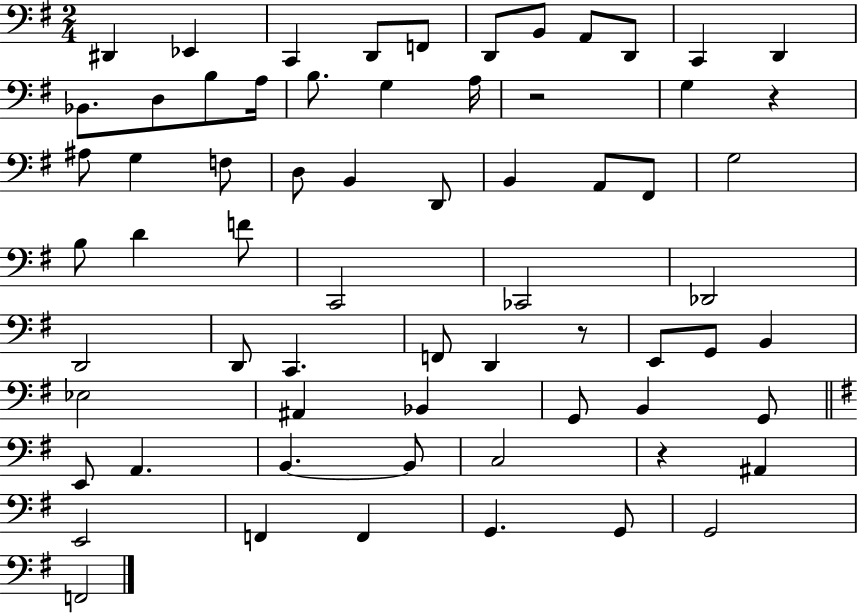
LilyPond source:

{
  \clef bass
  \numericTimeSignature
  \time 2/4
  \key g \major
  dis,4 ees,4 | c,4 d,8 f,8 | d,8 b,8 a,8 d,8 | c,4 d,4 | \break bes,8. d8 b8 a16 | b8. g4 a16 | r2 | g4 r4 | \break ais8 g4 f8 | d8 b,4 d,8 | b,4 a,8 fis,8 | g2 | \break b8 d'4 f'8 | c,2 | ces,2 | des,2 | \break d,2 | d,8 c,4. | f,8 d,4 r8 | e,8 g,8 b,4 | \break ees2 | ais,4 bes,4 | g,8 b,4 g,8 | \bar "||" \break \key g \major e,8 a,4. | b,4.~ b,8 | c2 | r4 ais,4 | \break e,2 | f,4 f,4 | g,4. g,8 | g,2 | \break f,2 | \bar "|."
}